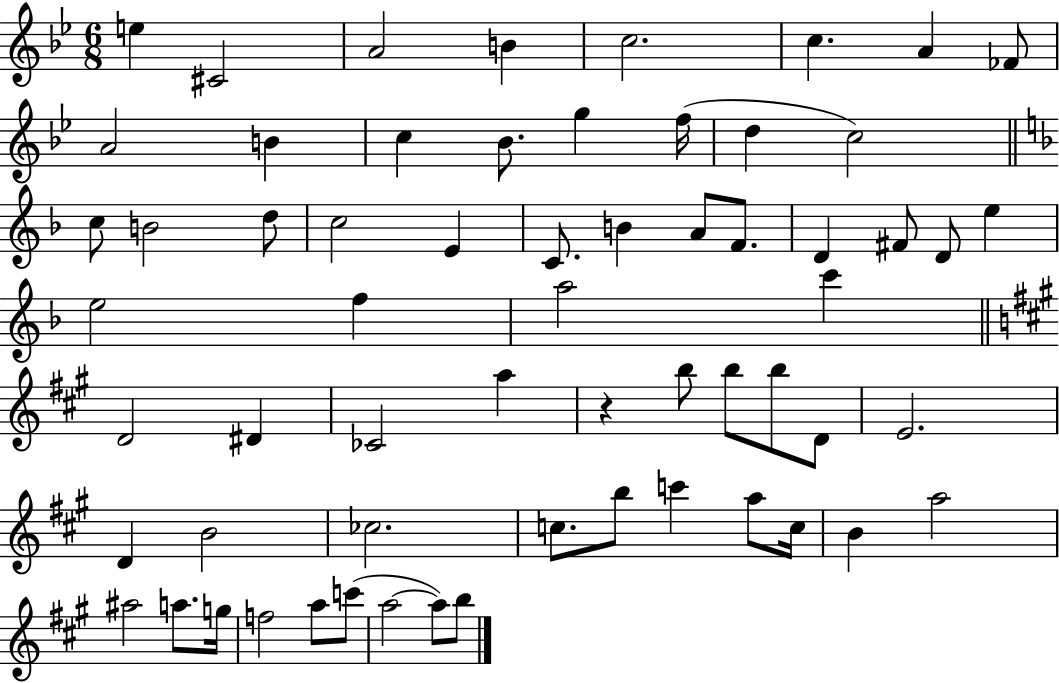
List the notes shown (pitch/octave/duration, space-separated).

E5/q C#4/h A4/h B4/q C5/h. C5/q. A4/q Fb4/e A4/h B4/q C5/q Bb4/e. G5/q F5/s D5/q C5/h C5/e B4/h D5/e C5/h E4/q C4/e. B4/q A4/e F4/e. D4/q F#4/e D4/e E5/q E5/h F5/q A5/h C6/q D4/h D#4/q Cb4/h A5/q R/q B5/e B5/e B5/e D4/e E4/h. D4/q B4/h Cb5/h. C5/e. B5/e C6/q A5/e C5/s B4/q A5/h A#5/h A5/e. G5/s F5/h A5/e C6/e A5/h A5/e B5/e